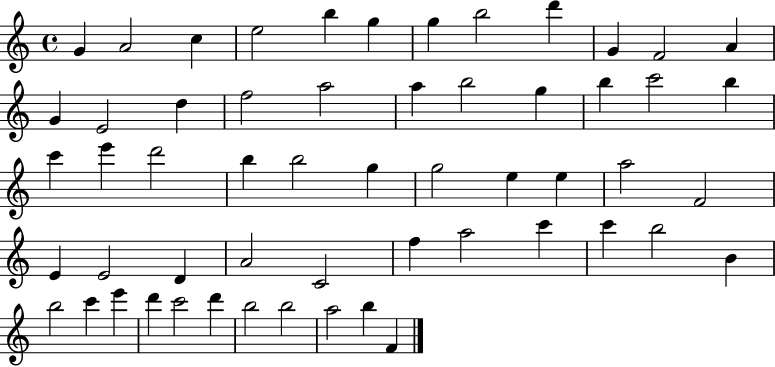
G4/q A4/h C5/q E5/h B5/q G5/q G5/q B5/h D6/q G4/q F4/h A4/q G4/q E4/h D5/q F5/h A5/h A5/q B5/h G5/q B5/q C6/h B5/q C6/q E6/q D6/h B5/q B5/h G5/q G5/h E5/q E5/q A5/h F4/h E4/q E4/h D4/q A4/h C4/h F5/q A5/h C6/q C6/q B5/h B4/q B5/h C6/q E6/q D6/q C6/h D6/q B5/h B5/h A5/h B5/q F4/q